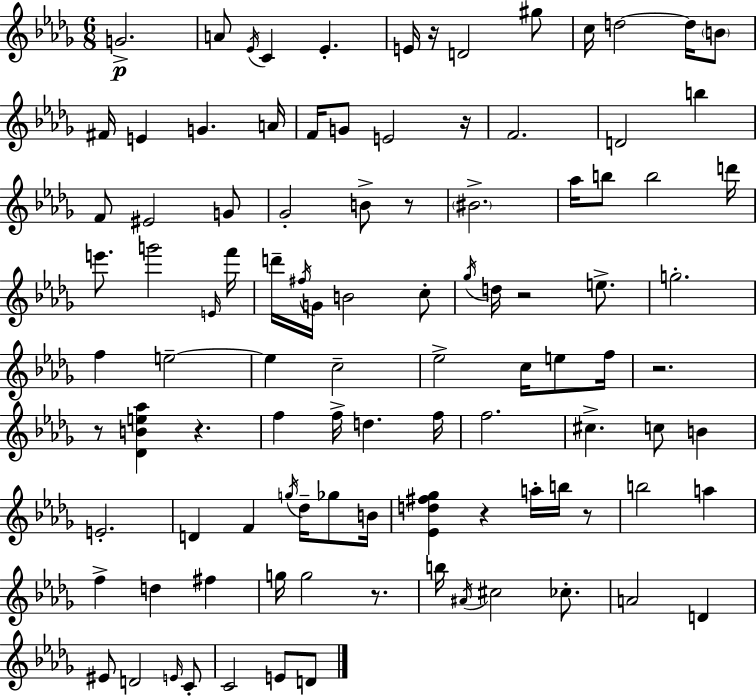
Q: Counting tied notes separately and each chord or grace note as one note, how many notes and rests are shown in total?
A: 102